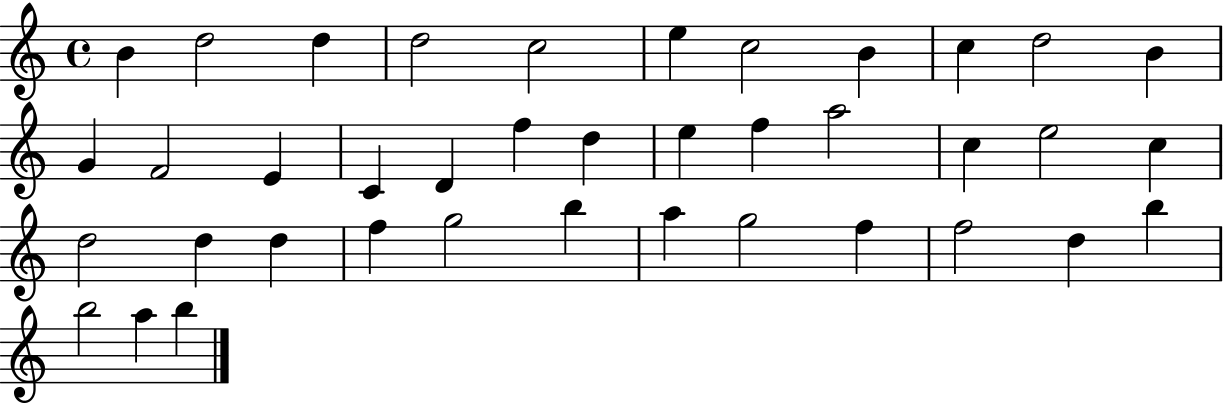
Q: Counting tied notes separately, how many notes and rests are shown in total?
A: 39